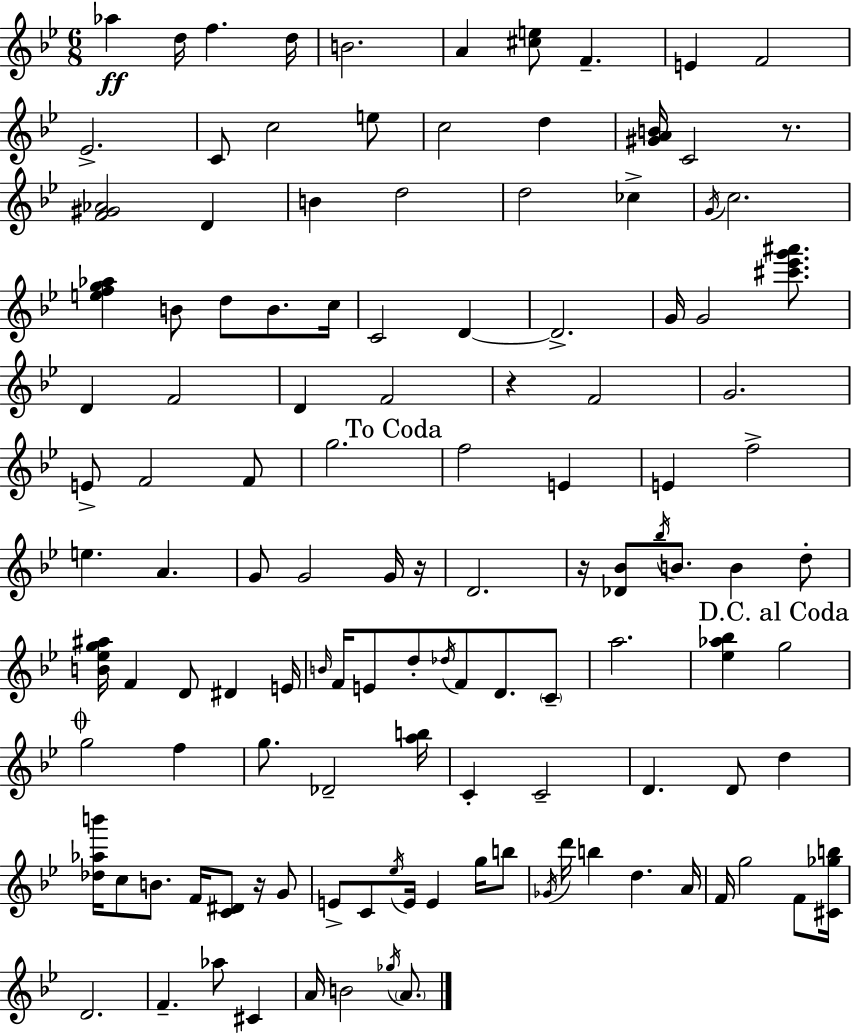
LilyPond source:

{
  \clef treble
  \numericTimeSignature
  \time 6/8
  \key bes \major
  aes''4\ff d''16 f''4. d''16 | b'2. | a'4 <cis'' e''>8 f'4.-- | e'4 f'2 | \break ees'2.-> | c'8 c''2 e''8 | c''2 d''4 | <gis' a' b'>16 c'2 r8. | \break <f' gis' aes'>2 d'4 | b'4 d''2 | d''2 ces''4-> | \acciaccatura { g'16 } c''2. | \break <e'' f'' g'' aes''>4 b'8 d''8 b'8. c''16 | c'2 d'4~ | d'2.-> | g'16 g'2 <cis''' ees''' g''' ais'''>8. | \break d'4 f'2 | d'4 f'2 | r4 f'2 | g'2. | \break e'8-> f'2 f'8 | g''2. | \once \override Score.RehearsalMark.break-visibility = #begin-of-line-invisible \once \override Score.RehearsalMark.self-alignment-X = #RIGHT \mark "To Coda" f''2 e'4 | e'4 f''2-> | \break e''4. a'4. | g'8 g'2 g'16 r16 | d'2. | r16 <des' bes'>8 \acciaccatura { bes''16 } b'8. b'4 d''8-. | \break <b' ees'' g'' ais''>16 f'4 d'8 dis'4 e'16 | \grace { b'16 } f'16 e'8 d''8-. \acciaccatura { des''16 } f'8 d'8. \parenthesize c'8-- | a''2. | <ees'' aes'' bes''>4 g''2 | \break \once \override Score.RehearsalMark.break-visibility = #begin-of-line-invisible \once \override Score.RehearsalMark.self-alignment-X = #RIGHT \mark "D.C. al Coda" <>^\markup { \musicglyph "scripts.coda" } g''2 f''4 | g''8. des'2-- <a'' b''>16 | c'4-. c'2-- | d'4. d'8 d''4 | \break <des'' aes'' b'''>16 c''8 b'8. f'16 <c' dis'>8 r16 g'8 | e'8-> c'8 \acciaccatura { ees''16 } e'16 e'4 g''16 b''8 | \acciaccatura { ges'16 } d'''16 b''4 d''4. a'16 | f'16 g''2 f'8 <cis' ges'' b''>16 | \break d'2. | f'4.-- aes''8 cis'4 | a'16 b'2 \acciaccatura { ges''16 } \parenthesize a'8. | \bar "|."
}